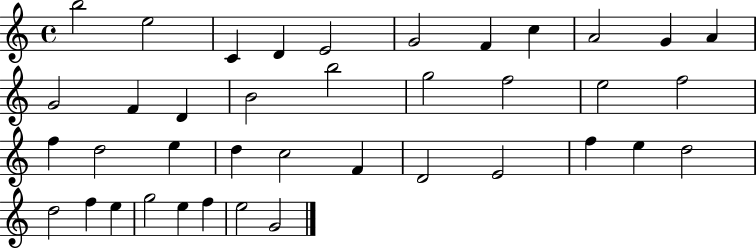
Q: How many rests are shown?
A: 0